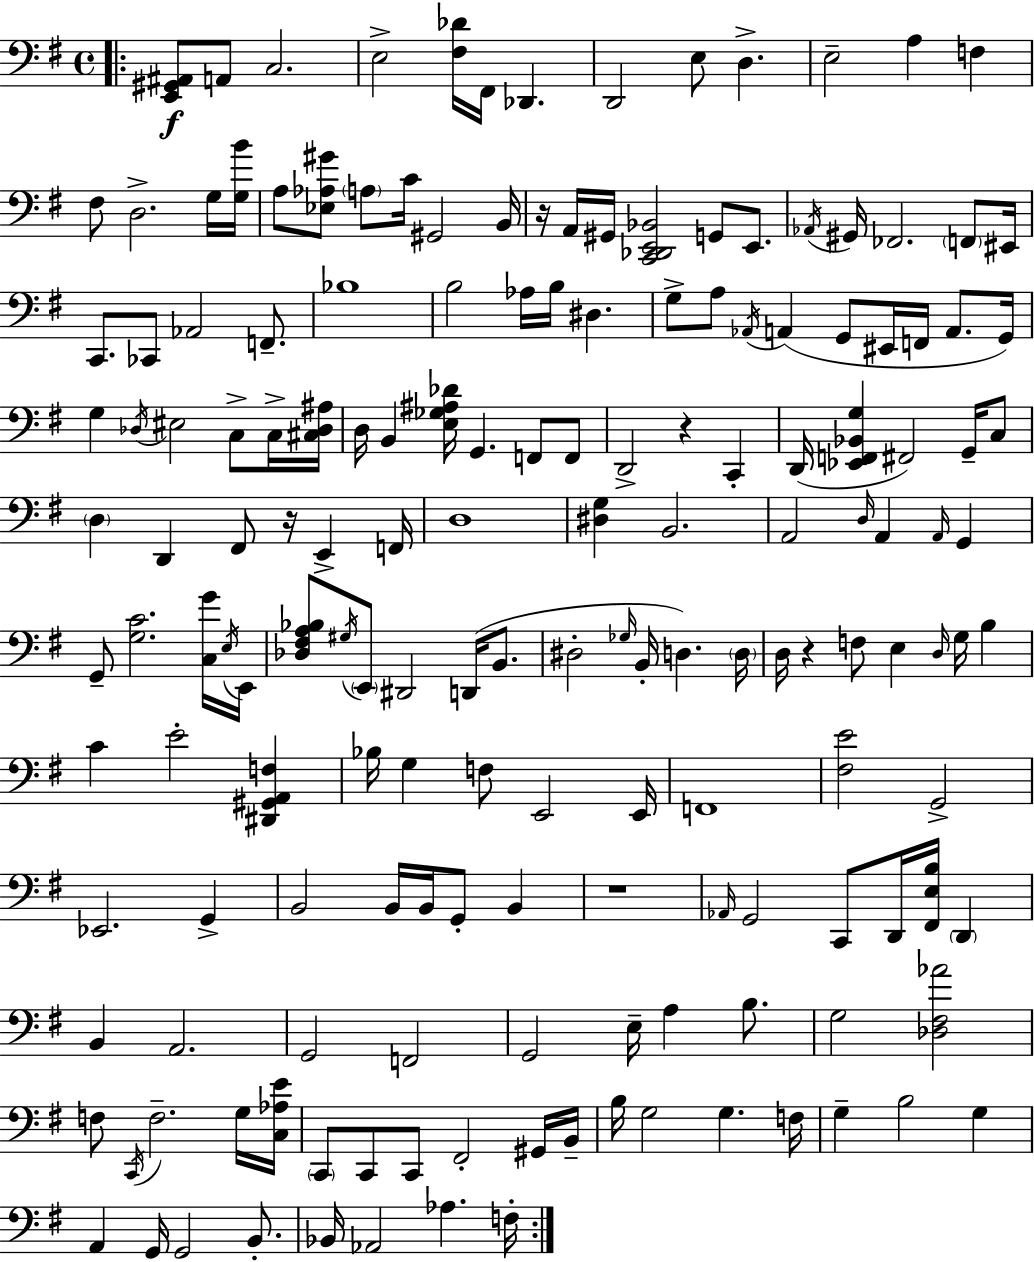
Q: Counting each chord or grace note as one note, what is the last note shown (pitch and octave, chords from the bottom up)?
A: F3